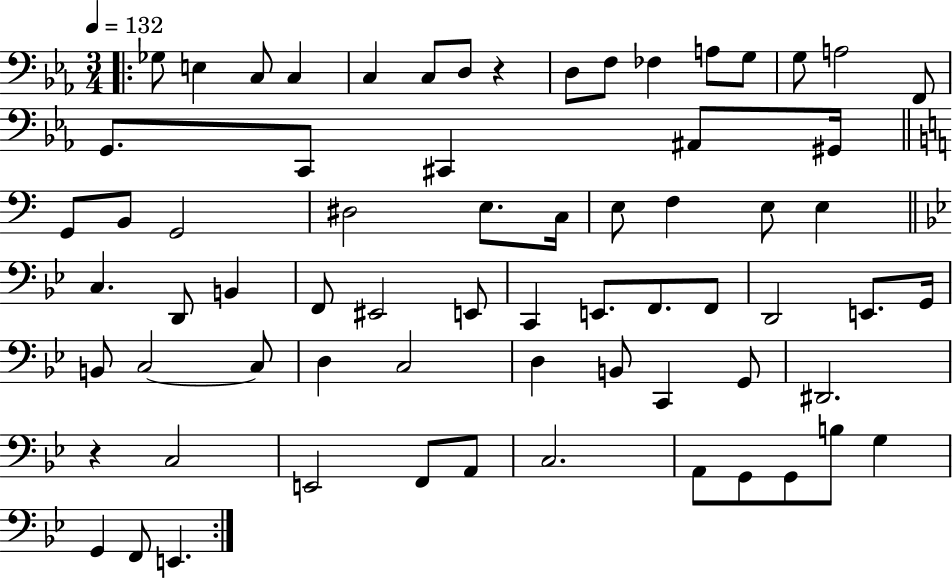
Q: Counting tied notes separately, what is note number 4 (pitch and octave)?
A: C3